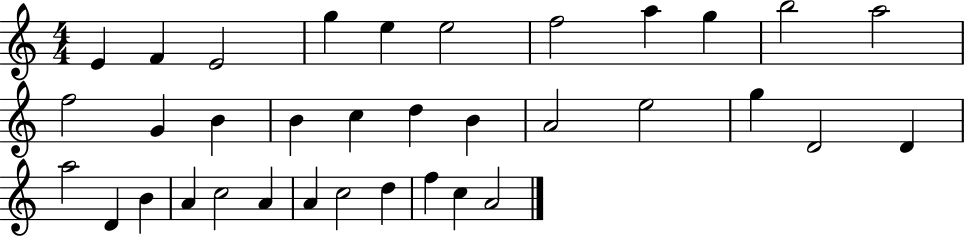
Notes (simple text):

E4/q F4/q E4/h G5/q E5/q E5/h F5/h A5/q G5/q B5/h A5/h F5/h G4/q B4/q B4/q C5/q D5/q B4/q A4/h E5/h G5/q D4/h D4/q A5/h D4/q B4/q A4/q C5/h A4/q A4/q C5/h D5/q F5/q C5/q A4/h